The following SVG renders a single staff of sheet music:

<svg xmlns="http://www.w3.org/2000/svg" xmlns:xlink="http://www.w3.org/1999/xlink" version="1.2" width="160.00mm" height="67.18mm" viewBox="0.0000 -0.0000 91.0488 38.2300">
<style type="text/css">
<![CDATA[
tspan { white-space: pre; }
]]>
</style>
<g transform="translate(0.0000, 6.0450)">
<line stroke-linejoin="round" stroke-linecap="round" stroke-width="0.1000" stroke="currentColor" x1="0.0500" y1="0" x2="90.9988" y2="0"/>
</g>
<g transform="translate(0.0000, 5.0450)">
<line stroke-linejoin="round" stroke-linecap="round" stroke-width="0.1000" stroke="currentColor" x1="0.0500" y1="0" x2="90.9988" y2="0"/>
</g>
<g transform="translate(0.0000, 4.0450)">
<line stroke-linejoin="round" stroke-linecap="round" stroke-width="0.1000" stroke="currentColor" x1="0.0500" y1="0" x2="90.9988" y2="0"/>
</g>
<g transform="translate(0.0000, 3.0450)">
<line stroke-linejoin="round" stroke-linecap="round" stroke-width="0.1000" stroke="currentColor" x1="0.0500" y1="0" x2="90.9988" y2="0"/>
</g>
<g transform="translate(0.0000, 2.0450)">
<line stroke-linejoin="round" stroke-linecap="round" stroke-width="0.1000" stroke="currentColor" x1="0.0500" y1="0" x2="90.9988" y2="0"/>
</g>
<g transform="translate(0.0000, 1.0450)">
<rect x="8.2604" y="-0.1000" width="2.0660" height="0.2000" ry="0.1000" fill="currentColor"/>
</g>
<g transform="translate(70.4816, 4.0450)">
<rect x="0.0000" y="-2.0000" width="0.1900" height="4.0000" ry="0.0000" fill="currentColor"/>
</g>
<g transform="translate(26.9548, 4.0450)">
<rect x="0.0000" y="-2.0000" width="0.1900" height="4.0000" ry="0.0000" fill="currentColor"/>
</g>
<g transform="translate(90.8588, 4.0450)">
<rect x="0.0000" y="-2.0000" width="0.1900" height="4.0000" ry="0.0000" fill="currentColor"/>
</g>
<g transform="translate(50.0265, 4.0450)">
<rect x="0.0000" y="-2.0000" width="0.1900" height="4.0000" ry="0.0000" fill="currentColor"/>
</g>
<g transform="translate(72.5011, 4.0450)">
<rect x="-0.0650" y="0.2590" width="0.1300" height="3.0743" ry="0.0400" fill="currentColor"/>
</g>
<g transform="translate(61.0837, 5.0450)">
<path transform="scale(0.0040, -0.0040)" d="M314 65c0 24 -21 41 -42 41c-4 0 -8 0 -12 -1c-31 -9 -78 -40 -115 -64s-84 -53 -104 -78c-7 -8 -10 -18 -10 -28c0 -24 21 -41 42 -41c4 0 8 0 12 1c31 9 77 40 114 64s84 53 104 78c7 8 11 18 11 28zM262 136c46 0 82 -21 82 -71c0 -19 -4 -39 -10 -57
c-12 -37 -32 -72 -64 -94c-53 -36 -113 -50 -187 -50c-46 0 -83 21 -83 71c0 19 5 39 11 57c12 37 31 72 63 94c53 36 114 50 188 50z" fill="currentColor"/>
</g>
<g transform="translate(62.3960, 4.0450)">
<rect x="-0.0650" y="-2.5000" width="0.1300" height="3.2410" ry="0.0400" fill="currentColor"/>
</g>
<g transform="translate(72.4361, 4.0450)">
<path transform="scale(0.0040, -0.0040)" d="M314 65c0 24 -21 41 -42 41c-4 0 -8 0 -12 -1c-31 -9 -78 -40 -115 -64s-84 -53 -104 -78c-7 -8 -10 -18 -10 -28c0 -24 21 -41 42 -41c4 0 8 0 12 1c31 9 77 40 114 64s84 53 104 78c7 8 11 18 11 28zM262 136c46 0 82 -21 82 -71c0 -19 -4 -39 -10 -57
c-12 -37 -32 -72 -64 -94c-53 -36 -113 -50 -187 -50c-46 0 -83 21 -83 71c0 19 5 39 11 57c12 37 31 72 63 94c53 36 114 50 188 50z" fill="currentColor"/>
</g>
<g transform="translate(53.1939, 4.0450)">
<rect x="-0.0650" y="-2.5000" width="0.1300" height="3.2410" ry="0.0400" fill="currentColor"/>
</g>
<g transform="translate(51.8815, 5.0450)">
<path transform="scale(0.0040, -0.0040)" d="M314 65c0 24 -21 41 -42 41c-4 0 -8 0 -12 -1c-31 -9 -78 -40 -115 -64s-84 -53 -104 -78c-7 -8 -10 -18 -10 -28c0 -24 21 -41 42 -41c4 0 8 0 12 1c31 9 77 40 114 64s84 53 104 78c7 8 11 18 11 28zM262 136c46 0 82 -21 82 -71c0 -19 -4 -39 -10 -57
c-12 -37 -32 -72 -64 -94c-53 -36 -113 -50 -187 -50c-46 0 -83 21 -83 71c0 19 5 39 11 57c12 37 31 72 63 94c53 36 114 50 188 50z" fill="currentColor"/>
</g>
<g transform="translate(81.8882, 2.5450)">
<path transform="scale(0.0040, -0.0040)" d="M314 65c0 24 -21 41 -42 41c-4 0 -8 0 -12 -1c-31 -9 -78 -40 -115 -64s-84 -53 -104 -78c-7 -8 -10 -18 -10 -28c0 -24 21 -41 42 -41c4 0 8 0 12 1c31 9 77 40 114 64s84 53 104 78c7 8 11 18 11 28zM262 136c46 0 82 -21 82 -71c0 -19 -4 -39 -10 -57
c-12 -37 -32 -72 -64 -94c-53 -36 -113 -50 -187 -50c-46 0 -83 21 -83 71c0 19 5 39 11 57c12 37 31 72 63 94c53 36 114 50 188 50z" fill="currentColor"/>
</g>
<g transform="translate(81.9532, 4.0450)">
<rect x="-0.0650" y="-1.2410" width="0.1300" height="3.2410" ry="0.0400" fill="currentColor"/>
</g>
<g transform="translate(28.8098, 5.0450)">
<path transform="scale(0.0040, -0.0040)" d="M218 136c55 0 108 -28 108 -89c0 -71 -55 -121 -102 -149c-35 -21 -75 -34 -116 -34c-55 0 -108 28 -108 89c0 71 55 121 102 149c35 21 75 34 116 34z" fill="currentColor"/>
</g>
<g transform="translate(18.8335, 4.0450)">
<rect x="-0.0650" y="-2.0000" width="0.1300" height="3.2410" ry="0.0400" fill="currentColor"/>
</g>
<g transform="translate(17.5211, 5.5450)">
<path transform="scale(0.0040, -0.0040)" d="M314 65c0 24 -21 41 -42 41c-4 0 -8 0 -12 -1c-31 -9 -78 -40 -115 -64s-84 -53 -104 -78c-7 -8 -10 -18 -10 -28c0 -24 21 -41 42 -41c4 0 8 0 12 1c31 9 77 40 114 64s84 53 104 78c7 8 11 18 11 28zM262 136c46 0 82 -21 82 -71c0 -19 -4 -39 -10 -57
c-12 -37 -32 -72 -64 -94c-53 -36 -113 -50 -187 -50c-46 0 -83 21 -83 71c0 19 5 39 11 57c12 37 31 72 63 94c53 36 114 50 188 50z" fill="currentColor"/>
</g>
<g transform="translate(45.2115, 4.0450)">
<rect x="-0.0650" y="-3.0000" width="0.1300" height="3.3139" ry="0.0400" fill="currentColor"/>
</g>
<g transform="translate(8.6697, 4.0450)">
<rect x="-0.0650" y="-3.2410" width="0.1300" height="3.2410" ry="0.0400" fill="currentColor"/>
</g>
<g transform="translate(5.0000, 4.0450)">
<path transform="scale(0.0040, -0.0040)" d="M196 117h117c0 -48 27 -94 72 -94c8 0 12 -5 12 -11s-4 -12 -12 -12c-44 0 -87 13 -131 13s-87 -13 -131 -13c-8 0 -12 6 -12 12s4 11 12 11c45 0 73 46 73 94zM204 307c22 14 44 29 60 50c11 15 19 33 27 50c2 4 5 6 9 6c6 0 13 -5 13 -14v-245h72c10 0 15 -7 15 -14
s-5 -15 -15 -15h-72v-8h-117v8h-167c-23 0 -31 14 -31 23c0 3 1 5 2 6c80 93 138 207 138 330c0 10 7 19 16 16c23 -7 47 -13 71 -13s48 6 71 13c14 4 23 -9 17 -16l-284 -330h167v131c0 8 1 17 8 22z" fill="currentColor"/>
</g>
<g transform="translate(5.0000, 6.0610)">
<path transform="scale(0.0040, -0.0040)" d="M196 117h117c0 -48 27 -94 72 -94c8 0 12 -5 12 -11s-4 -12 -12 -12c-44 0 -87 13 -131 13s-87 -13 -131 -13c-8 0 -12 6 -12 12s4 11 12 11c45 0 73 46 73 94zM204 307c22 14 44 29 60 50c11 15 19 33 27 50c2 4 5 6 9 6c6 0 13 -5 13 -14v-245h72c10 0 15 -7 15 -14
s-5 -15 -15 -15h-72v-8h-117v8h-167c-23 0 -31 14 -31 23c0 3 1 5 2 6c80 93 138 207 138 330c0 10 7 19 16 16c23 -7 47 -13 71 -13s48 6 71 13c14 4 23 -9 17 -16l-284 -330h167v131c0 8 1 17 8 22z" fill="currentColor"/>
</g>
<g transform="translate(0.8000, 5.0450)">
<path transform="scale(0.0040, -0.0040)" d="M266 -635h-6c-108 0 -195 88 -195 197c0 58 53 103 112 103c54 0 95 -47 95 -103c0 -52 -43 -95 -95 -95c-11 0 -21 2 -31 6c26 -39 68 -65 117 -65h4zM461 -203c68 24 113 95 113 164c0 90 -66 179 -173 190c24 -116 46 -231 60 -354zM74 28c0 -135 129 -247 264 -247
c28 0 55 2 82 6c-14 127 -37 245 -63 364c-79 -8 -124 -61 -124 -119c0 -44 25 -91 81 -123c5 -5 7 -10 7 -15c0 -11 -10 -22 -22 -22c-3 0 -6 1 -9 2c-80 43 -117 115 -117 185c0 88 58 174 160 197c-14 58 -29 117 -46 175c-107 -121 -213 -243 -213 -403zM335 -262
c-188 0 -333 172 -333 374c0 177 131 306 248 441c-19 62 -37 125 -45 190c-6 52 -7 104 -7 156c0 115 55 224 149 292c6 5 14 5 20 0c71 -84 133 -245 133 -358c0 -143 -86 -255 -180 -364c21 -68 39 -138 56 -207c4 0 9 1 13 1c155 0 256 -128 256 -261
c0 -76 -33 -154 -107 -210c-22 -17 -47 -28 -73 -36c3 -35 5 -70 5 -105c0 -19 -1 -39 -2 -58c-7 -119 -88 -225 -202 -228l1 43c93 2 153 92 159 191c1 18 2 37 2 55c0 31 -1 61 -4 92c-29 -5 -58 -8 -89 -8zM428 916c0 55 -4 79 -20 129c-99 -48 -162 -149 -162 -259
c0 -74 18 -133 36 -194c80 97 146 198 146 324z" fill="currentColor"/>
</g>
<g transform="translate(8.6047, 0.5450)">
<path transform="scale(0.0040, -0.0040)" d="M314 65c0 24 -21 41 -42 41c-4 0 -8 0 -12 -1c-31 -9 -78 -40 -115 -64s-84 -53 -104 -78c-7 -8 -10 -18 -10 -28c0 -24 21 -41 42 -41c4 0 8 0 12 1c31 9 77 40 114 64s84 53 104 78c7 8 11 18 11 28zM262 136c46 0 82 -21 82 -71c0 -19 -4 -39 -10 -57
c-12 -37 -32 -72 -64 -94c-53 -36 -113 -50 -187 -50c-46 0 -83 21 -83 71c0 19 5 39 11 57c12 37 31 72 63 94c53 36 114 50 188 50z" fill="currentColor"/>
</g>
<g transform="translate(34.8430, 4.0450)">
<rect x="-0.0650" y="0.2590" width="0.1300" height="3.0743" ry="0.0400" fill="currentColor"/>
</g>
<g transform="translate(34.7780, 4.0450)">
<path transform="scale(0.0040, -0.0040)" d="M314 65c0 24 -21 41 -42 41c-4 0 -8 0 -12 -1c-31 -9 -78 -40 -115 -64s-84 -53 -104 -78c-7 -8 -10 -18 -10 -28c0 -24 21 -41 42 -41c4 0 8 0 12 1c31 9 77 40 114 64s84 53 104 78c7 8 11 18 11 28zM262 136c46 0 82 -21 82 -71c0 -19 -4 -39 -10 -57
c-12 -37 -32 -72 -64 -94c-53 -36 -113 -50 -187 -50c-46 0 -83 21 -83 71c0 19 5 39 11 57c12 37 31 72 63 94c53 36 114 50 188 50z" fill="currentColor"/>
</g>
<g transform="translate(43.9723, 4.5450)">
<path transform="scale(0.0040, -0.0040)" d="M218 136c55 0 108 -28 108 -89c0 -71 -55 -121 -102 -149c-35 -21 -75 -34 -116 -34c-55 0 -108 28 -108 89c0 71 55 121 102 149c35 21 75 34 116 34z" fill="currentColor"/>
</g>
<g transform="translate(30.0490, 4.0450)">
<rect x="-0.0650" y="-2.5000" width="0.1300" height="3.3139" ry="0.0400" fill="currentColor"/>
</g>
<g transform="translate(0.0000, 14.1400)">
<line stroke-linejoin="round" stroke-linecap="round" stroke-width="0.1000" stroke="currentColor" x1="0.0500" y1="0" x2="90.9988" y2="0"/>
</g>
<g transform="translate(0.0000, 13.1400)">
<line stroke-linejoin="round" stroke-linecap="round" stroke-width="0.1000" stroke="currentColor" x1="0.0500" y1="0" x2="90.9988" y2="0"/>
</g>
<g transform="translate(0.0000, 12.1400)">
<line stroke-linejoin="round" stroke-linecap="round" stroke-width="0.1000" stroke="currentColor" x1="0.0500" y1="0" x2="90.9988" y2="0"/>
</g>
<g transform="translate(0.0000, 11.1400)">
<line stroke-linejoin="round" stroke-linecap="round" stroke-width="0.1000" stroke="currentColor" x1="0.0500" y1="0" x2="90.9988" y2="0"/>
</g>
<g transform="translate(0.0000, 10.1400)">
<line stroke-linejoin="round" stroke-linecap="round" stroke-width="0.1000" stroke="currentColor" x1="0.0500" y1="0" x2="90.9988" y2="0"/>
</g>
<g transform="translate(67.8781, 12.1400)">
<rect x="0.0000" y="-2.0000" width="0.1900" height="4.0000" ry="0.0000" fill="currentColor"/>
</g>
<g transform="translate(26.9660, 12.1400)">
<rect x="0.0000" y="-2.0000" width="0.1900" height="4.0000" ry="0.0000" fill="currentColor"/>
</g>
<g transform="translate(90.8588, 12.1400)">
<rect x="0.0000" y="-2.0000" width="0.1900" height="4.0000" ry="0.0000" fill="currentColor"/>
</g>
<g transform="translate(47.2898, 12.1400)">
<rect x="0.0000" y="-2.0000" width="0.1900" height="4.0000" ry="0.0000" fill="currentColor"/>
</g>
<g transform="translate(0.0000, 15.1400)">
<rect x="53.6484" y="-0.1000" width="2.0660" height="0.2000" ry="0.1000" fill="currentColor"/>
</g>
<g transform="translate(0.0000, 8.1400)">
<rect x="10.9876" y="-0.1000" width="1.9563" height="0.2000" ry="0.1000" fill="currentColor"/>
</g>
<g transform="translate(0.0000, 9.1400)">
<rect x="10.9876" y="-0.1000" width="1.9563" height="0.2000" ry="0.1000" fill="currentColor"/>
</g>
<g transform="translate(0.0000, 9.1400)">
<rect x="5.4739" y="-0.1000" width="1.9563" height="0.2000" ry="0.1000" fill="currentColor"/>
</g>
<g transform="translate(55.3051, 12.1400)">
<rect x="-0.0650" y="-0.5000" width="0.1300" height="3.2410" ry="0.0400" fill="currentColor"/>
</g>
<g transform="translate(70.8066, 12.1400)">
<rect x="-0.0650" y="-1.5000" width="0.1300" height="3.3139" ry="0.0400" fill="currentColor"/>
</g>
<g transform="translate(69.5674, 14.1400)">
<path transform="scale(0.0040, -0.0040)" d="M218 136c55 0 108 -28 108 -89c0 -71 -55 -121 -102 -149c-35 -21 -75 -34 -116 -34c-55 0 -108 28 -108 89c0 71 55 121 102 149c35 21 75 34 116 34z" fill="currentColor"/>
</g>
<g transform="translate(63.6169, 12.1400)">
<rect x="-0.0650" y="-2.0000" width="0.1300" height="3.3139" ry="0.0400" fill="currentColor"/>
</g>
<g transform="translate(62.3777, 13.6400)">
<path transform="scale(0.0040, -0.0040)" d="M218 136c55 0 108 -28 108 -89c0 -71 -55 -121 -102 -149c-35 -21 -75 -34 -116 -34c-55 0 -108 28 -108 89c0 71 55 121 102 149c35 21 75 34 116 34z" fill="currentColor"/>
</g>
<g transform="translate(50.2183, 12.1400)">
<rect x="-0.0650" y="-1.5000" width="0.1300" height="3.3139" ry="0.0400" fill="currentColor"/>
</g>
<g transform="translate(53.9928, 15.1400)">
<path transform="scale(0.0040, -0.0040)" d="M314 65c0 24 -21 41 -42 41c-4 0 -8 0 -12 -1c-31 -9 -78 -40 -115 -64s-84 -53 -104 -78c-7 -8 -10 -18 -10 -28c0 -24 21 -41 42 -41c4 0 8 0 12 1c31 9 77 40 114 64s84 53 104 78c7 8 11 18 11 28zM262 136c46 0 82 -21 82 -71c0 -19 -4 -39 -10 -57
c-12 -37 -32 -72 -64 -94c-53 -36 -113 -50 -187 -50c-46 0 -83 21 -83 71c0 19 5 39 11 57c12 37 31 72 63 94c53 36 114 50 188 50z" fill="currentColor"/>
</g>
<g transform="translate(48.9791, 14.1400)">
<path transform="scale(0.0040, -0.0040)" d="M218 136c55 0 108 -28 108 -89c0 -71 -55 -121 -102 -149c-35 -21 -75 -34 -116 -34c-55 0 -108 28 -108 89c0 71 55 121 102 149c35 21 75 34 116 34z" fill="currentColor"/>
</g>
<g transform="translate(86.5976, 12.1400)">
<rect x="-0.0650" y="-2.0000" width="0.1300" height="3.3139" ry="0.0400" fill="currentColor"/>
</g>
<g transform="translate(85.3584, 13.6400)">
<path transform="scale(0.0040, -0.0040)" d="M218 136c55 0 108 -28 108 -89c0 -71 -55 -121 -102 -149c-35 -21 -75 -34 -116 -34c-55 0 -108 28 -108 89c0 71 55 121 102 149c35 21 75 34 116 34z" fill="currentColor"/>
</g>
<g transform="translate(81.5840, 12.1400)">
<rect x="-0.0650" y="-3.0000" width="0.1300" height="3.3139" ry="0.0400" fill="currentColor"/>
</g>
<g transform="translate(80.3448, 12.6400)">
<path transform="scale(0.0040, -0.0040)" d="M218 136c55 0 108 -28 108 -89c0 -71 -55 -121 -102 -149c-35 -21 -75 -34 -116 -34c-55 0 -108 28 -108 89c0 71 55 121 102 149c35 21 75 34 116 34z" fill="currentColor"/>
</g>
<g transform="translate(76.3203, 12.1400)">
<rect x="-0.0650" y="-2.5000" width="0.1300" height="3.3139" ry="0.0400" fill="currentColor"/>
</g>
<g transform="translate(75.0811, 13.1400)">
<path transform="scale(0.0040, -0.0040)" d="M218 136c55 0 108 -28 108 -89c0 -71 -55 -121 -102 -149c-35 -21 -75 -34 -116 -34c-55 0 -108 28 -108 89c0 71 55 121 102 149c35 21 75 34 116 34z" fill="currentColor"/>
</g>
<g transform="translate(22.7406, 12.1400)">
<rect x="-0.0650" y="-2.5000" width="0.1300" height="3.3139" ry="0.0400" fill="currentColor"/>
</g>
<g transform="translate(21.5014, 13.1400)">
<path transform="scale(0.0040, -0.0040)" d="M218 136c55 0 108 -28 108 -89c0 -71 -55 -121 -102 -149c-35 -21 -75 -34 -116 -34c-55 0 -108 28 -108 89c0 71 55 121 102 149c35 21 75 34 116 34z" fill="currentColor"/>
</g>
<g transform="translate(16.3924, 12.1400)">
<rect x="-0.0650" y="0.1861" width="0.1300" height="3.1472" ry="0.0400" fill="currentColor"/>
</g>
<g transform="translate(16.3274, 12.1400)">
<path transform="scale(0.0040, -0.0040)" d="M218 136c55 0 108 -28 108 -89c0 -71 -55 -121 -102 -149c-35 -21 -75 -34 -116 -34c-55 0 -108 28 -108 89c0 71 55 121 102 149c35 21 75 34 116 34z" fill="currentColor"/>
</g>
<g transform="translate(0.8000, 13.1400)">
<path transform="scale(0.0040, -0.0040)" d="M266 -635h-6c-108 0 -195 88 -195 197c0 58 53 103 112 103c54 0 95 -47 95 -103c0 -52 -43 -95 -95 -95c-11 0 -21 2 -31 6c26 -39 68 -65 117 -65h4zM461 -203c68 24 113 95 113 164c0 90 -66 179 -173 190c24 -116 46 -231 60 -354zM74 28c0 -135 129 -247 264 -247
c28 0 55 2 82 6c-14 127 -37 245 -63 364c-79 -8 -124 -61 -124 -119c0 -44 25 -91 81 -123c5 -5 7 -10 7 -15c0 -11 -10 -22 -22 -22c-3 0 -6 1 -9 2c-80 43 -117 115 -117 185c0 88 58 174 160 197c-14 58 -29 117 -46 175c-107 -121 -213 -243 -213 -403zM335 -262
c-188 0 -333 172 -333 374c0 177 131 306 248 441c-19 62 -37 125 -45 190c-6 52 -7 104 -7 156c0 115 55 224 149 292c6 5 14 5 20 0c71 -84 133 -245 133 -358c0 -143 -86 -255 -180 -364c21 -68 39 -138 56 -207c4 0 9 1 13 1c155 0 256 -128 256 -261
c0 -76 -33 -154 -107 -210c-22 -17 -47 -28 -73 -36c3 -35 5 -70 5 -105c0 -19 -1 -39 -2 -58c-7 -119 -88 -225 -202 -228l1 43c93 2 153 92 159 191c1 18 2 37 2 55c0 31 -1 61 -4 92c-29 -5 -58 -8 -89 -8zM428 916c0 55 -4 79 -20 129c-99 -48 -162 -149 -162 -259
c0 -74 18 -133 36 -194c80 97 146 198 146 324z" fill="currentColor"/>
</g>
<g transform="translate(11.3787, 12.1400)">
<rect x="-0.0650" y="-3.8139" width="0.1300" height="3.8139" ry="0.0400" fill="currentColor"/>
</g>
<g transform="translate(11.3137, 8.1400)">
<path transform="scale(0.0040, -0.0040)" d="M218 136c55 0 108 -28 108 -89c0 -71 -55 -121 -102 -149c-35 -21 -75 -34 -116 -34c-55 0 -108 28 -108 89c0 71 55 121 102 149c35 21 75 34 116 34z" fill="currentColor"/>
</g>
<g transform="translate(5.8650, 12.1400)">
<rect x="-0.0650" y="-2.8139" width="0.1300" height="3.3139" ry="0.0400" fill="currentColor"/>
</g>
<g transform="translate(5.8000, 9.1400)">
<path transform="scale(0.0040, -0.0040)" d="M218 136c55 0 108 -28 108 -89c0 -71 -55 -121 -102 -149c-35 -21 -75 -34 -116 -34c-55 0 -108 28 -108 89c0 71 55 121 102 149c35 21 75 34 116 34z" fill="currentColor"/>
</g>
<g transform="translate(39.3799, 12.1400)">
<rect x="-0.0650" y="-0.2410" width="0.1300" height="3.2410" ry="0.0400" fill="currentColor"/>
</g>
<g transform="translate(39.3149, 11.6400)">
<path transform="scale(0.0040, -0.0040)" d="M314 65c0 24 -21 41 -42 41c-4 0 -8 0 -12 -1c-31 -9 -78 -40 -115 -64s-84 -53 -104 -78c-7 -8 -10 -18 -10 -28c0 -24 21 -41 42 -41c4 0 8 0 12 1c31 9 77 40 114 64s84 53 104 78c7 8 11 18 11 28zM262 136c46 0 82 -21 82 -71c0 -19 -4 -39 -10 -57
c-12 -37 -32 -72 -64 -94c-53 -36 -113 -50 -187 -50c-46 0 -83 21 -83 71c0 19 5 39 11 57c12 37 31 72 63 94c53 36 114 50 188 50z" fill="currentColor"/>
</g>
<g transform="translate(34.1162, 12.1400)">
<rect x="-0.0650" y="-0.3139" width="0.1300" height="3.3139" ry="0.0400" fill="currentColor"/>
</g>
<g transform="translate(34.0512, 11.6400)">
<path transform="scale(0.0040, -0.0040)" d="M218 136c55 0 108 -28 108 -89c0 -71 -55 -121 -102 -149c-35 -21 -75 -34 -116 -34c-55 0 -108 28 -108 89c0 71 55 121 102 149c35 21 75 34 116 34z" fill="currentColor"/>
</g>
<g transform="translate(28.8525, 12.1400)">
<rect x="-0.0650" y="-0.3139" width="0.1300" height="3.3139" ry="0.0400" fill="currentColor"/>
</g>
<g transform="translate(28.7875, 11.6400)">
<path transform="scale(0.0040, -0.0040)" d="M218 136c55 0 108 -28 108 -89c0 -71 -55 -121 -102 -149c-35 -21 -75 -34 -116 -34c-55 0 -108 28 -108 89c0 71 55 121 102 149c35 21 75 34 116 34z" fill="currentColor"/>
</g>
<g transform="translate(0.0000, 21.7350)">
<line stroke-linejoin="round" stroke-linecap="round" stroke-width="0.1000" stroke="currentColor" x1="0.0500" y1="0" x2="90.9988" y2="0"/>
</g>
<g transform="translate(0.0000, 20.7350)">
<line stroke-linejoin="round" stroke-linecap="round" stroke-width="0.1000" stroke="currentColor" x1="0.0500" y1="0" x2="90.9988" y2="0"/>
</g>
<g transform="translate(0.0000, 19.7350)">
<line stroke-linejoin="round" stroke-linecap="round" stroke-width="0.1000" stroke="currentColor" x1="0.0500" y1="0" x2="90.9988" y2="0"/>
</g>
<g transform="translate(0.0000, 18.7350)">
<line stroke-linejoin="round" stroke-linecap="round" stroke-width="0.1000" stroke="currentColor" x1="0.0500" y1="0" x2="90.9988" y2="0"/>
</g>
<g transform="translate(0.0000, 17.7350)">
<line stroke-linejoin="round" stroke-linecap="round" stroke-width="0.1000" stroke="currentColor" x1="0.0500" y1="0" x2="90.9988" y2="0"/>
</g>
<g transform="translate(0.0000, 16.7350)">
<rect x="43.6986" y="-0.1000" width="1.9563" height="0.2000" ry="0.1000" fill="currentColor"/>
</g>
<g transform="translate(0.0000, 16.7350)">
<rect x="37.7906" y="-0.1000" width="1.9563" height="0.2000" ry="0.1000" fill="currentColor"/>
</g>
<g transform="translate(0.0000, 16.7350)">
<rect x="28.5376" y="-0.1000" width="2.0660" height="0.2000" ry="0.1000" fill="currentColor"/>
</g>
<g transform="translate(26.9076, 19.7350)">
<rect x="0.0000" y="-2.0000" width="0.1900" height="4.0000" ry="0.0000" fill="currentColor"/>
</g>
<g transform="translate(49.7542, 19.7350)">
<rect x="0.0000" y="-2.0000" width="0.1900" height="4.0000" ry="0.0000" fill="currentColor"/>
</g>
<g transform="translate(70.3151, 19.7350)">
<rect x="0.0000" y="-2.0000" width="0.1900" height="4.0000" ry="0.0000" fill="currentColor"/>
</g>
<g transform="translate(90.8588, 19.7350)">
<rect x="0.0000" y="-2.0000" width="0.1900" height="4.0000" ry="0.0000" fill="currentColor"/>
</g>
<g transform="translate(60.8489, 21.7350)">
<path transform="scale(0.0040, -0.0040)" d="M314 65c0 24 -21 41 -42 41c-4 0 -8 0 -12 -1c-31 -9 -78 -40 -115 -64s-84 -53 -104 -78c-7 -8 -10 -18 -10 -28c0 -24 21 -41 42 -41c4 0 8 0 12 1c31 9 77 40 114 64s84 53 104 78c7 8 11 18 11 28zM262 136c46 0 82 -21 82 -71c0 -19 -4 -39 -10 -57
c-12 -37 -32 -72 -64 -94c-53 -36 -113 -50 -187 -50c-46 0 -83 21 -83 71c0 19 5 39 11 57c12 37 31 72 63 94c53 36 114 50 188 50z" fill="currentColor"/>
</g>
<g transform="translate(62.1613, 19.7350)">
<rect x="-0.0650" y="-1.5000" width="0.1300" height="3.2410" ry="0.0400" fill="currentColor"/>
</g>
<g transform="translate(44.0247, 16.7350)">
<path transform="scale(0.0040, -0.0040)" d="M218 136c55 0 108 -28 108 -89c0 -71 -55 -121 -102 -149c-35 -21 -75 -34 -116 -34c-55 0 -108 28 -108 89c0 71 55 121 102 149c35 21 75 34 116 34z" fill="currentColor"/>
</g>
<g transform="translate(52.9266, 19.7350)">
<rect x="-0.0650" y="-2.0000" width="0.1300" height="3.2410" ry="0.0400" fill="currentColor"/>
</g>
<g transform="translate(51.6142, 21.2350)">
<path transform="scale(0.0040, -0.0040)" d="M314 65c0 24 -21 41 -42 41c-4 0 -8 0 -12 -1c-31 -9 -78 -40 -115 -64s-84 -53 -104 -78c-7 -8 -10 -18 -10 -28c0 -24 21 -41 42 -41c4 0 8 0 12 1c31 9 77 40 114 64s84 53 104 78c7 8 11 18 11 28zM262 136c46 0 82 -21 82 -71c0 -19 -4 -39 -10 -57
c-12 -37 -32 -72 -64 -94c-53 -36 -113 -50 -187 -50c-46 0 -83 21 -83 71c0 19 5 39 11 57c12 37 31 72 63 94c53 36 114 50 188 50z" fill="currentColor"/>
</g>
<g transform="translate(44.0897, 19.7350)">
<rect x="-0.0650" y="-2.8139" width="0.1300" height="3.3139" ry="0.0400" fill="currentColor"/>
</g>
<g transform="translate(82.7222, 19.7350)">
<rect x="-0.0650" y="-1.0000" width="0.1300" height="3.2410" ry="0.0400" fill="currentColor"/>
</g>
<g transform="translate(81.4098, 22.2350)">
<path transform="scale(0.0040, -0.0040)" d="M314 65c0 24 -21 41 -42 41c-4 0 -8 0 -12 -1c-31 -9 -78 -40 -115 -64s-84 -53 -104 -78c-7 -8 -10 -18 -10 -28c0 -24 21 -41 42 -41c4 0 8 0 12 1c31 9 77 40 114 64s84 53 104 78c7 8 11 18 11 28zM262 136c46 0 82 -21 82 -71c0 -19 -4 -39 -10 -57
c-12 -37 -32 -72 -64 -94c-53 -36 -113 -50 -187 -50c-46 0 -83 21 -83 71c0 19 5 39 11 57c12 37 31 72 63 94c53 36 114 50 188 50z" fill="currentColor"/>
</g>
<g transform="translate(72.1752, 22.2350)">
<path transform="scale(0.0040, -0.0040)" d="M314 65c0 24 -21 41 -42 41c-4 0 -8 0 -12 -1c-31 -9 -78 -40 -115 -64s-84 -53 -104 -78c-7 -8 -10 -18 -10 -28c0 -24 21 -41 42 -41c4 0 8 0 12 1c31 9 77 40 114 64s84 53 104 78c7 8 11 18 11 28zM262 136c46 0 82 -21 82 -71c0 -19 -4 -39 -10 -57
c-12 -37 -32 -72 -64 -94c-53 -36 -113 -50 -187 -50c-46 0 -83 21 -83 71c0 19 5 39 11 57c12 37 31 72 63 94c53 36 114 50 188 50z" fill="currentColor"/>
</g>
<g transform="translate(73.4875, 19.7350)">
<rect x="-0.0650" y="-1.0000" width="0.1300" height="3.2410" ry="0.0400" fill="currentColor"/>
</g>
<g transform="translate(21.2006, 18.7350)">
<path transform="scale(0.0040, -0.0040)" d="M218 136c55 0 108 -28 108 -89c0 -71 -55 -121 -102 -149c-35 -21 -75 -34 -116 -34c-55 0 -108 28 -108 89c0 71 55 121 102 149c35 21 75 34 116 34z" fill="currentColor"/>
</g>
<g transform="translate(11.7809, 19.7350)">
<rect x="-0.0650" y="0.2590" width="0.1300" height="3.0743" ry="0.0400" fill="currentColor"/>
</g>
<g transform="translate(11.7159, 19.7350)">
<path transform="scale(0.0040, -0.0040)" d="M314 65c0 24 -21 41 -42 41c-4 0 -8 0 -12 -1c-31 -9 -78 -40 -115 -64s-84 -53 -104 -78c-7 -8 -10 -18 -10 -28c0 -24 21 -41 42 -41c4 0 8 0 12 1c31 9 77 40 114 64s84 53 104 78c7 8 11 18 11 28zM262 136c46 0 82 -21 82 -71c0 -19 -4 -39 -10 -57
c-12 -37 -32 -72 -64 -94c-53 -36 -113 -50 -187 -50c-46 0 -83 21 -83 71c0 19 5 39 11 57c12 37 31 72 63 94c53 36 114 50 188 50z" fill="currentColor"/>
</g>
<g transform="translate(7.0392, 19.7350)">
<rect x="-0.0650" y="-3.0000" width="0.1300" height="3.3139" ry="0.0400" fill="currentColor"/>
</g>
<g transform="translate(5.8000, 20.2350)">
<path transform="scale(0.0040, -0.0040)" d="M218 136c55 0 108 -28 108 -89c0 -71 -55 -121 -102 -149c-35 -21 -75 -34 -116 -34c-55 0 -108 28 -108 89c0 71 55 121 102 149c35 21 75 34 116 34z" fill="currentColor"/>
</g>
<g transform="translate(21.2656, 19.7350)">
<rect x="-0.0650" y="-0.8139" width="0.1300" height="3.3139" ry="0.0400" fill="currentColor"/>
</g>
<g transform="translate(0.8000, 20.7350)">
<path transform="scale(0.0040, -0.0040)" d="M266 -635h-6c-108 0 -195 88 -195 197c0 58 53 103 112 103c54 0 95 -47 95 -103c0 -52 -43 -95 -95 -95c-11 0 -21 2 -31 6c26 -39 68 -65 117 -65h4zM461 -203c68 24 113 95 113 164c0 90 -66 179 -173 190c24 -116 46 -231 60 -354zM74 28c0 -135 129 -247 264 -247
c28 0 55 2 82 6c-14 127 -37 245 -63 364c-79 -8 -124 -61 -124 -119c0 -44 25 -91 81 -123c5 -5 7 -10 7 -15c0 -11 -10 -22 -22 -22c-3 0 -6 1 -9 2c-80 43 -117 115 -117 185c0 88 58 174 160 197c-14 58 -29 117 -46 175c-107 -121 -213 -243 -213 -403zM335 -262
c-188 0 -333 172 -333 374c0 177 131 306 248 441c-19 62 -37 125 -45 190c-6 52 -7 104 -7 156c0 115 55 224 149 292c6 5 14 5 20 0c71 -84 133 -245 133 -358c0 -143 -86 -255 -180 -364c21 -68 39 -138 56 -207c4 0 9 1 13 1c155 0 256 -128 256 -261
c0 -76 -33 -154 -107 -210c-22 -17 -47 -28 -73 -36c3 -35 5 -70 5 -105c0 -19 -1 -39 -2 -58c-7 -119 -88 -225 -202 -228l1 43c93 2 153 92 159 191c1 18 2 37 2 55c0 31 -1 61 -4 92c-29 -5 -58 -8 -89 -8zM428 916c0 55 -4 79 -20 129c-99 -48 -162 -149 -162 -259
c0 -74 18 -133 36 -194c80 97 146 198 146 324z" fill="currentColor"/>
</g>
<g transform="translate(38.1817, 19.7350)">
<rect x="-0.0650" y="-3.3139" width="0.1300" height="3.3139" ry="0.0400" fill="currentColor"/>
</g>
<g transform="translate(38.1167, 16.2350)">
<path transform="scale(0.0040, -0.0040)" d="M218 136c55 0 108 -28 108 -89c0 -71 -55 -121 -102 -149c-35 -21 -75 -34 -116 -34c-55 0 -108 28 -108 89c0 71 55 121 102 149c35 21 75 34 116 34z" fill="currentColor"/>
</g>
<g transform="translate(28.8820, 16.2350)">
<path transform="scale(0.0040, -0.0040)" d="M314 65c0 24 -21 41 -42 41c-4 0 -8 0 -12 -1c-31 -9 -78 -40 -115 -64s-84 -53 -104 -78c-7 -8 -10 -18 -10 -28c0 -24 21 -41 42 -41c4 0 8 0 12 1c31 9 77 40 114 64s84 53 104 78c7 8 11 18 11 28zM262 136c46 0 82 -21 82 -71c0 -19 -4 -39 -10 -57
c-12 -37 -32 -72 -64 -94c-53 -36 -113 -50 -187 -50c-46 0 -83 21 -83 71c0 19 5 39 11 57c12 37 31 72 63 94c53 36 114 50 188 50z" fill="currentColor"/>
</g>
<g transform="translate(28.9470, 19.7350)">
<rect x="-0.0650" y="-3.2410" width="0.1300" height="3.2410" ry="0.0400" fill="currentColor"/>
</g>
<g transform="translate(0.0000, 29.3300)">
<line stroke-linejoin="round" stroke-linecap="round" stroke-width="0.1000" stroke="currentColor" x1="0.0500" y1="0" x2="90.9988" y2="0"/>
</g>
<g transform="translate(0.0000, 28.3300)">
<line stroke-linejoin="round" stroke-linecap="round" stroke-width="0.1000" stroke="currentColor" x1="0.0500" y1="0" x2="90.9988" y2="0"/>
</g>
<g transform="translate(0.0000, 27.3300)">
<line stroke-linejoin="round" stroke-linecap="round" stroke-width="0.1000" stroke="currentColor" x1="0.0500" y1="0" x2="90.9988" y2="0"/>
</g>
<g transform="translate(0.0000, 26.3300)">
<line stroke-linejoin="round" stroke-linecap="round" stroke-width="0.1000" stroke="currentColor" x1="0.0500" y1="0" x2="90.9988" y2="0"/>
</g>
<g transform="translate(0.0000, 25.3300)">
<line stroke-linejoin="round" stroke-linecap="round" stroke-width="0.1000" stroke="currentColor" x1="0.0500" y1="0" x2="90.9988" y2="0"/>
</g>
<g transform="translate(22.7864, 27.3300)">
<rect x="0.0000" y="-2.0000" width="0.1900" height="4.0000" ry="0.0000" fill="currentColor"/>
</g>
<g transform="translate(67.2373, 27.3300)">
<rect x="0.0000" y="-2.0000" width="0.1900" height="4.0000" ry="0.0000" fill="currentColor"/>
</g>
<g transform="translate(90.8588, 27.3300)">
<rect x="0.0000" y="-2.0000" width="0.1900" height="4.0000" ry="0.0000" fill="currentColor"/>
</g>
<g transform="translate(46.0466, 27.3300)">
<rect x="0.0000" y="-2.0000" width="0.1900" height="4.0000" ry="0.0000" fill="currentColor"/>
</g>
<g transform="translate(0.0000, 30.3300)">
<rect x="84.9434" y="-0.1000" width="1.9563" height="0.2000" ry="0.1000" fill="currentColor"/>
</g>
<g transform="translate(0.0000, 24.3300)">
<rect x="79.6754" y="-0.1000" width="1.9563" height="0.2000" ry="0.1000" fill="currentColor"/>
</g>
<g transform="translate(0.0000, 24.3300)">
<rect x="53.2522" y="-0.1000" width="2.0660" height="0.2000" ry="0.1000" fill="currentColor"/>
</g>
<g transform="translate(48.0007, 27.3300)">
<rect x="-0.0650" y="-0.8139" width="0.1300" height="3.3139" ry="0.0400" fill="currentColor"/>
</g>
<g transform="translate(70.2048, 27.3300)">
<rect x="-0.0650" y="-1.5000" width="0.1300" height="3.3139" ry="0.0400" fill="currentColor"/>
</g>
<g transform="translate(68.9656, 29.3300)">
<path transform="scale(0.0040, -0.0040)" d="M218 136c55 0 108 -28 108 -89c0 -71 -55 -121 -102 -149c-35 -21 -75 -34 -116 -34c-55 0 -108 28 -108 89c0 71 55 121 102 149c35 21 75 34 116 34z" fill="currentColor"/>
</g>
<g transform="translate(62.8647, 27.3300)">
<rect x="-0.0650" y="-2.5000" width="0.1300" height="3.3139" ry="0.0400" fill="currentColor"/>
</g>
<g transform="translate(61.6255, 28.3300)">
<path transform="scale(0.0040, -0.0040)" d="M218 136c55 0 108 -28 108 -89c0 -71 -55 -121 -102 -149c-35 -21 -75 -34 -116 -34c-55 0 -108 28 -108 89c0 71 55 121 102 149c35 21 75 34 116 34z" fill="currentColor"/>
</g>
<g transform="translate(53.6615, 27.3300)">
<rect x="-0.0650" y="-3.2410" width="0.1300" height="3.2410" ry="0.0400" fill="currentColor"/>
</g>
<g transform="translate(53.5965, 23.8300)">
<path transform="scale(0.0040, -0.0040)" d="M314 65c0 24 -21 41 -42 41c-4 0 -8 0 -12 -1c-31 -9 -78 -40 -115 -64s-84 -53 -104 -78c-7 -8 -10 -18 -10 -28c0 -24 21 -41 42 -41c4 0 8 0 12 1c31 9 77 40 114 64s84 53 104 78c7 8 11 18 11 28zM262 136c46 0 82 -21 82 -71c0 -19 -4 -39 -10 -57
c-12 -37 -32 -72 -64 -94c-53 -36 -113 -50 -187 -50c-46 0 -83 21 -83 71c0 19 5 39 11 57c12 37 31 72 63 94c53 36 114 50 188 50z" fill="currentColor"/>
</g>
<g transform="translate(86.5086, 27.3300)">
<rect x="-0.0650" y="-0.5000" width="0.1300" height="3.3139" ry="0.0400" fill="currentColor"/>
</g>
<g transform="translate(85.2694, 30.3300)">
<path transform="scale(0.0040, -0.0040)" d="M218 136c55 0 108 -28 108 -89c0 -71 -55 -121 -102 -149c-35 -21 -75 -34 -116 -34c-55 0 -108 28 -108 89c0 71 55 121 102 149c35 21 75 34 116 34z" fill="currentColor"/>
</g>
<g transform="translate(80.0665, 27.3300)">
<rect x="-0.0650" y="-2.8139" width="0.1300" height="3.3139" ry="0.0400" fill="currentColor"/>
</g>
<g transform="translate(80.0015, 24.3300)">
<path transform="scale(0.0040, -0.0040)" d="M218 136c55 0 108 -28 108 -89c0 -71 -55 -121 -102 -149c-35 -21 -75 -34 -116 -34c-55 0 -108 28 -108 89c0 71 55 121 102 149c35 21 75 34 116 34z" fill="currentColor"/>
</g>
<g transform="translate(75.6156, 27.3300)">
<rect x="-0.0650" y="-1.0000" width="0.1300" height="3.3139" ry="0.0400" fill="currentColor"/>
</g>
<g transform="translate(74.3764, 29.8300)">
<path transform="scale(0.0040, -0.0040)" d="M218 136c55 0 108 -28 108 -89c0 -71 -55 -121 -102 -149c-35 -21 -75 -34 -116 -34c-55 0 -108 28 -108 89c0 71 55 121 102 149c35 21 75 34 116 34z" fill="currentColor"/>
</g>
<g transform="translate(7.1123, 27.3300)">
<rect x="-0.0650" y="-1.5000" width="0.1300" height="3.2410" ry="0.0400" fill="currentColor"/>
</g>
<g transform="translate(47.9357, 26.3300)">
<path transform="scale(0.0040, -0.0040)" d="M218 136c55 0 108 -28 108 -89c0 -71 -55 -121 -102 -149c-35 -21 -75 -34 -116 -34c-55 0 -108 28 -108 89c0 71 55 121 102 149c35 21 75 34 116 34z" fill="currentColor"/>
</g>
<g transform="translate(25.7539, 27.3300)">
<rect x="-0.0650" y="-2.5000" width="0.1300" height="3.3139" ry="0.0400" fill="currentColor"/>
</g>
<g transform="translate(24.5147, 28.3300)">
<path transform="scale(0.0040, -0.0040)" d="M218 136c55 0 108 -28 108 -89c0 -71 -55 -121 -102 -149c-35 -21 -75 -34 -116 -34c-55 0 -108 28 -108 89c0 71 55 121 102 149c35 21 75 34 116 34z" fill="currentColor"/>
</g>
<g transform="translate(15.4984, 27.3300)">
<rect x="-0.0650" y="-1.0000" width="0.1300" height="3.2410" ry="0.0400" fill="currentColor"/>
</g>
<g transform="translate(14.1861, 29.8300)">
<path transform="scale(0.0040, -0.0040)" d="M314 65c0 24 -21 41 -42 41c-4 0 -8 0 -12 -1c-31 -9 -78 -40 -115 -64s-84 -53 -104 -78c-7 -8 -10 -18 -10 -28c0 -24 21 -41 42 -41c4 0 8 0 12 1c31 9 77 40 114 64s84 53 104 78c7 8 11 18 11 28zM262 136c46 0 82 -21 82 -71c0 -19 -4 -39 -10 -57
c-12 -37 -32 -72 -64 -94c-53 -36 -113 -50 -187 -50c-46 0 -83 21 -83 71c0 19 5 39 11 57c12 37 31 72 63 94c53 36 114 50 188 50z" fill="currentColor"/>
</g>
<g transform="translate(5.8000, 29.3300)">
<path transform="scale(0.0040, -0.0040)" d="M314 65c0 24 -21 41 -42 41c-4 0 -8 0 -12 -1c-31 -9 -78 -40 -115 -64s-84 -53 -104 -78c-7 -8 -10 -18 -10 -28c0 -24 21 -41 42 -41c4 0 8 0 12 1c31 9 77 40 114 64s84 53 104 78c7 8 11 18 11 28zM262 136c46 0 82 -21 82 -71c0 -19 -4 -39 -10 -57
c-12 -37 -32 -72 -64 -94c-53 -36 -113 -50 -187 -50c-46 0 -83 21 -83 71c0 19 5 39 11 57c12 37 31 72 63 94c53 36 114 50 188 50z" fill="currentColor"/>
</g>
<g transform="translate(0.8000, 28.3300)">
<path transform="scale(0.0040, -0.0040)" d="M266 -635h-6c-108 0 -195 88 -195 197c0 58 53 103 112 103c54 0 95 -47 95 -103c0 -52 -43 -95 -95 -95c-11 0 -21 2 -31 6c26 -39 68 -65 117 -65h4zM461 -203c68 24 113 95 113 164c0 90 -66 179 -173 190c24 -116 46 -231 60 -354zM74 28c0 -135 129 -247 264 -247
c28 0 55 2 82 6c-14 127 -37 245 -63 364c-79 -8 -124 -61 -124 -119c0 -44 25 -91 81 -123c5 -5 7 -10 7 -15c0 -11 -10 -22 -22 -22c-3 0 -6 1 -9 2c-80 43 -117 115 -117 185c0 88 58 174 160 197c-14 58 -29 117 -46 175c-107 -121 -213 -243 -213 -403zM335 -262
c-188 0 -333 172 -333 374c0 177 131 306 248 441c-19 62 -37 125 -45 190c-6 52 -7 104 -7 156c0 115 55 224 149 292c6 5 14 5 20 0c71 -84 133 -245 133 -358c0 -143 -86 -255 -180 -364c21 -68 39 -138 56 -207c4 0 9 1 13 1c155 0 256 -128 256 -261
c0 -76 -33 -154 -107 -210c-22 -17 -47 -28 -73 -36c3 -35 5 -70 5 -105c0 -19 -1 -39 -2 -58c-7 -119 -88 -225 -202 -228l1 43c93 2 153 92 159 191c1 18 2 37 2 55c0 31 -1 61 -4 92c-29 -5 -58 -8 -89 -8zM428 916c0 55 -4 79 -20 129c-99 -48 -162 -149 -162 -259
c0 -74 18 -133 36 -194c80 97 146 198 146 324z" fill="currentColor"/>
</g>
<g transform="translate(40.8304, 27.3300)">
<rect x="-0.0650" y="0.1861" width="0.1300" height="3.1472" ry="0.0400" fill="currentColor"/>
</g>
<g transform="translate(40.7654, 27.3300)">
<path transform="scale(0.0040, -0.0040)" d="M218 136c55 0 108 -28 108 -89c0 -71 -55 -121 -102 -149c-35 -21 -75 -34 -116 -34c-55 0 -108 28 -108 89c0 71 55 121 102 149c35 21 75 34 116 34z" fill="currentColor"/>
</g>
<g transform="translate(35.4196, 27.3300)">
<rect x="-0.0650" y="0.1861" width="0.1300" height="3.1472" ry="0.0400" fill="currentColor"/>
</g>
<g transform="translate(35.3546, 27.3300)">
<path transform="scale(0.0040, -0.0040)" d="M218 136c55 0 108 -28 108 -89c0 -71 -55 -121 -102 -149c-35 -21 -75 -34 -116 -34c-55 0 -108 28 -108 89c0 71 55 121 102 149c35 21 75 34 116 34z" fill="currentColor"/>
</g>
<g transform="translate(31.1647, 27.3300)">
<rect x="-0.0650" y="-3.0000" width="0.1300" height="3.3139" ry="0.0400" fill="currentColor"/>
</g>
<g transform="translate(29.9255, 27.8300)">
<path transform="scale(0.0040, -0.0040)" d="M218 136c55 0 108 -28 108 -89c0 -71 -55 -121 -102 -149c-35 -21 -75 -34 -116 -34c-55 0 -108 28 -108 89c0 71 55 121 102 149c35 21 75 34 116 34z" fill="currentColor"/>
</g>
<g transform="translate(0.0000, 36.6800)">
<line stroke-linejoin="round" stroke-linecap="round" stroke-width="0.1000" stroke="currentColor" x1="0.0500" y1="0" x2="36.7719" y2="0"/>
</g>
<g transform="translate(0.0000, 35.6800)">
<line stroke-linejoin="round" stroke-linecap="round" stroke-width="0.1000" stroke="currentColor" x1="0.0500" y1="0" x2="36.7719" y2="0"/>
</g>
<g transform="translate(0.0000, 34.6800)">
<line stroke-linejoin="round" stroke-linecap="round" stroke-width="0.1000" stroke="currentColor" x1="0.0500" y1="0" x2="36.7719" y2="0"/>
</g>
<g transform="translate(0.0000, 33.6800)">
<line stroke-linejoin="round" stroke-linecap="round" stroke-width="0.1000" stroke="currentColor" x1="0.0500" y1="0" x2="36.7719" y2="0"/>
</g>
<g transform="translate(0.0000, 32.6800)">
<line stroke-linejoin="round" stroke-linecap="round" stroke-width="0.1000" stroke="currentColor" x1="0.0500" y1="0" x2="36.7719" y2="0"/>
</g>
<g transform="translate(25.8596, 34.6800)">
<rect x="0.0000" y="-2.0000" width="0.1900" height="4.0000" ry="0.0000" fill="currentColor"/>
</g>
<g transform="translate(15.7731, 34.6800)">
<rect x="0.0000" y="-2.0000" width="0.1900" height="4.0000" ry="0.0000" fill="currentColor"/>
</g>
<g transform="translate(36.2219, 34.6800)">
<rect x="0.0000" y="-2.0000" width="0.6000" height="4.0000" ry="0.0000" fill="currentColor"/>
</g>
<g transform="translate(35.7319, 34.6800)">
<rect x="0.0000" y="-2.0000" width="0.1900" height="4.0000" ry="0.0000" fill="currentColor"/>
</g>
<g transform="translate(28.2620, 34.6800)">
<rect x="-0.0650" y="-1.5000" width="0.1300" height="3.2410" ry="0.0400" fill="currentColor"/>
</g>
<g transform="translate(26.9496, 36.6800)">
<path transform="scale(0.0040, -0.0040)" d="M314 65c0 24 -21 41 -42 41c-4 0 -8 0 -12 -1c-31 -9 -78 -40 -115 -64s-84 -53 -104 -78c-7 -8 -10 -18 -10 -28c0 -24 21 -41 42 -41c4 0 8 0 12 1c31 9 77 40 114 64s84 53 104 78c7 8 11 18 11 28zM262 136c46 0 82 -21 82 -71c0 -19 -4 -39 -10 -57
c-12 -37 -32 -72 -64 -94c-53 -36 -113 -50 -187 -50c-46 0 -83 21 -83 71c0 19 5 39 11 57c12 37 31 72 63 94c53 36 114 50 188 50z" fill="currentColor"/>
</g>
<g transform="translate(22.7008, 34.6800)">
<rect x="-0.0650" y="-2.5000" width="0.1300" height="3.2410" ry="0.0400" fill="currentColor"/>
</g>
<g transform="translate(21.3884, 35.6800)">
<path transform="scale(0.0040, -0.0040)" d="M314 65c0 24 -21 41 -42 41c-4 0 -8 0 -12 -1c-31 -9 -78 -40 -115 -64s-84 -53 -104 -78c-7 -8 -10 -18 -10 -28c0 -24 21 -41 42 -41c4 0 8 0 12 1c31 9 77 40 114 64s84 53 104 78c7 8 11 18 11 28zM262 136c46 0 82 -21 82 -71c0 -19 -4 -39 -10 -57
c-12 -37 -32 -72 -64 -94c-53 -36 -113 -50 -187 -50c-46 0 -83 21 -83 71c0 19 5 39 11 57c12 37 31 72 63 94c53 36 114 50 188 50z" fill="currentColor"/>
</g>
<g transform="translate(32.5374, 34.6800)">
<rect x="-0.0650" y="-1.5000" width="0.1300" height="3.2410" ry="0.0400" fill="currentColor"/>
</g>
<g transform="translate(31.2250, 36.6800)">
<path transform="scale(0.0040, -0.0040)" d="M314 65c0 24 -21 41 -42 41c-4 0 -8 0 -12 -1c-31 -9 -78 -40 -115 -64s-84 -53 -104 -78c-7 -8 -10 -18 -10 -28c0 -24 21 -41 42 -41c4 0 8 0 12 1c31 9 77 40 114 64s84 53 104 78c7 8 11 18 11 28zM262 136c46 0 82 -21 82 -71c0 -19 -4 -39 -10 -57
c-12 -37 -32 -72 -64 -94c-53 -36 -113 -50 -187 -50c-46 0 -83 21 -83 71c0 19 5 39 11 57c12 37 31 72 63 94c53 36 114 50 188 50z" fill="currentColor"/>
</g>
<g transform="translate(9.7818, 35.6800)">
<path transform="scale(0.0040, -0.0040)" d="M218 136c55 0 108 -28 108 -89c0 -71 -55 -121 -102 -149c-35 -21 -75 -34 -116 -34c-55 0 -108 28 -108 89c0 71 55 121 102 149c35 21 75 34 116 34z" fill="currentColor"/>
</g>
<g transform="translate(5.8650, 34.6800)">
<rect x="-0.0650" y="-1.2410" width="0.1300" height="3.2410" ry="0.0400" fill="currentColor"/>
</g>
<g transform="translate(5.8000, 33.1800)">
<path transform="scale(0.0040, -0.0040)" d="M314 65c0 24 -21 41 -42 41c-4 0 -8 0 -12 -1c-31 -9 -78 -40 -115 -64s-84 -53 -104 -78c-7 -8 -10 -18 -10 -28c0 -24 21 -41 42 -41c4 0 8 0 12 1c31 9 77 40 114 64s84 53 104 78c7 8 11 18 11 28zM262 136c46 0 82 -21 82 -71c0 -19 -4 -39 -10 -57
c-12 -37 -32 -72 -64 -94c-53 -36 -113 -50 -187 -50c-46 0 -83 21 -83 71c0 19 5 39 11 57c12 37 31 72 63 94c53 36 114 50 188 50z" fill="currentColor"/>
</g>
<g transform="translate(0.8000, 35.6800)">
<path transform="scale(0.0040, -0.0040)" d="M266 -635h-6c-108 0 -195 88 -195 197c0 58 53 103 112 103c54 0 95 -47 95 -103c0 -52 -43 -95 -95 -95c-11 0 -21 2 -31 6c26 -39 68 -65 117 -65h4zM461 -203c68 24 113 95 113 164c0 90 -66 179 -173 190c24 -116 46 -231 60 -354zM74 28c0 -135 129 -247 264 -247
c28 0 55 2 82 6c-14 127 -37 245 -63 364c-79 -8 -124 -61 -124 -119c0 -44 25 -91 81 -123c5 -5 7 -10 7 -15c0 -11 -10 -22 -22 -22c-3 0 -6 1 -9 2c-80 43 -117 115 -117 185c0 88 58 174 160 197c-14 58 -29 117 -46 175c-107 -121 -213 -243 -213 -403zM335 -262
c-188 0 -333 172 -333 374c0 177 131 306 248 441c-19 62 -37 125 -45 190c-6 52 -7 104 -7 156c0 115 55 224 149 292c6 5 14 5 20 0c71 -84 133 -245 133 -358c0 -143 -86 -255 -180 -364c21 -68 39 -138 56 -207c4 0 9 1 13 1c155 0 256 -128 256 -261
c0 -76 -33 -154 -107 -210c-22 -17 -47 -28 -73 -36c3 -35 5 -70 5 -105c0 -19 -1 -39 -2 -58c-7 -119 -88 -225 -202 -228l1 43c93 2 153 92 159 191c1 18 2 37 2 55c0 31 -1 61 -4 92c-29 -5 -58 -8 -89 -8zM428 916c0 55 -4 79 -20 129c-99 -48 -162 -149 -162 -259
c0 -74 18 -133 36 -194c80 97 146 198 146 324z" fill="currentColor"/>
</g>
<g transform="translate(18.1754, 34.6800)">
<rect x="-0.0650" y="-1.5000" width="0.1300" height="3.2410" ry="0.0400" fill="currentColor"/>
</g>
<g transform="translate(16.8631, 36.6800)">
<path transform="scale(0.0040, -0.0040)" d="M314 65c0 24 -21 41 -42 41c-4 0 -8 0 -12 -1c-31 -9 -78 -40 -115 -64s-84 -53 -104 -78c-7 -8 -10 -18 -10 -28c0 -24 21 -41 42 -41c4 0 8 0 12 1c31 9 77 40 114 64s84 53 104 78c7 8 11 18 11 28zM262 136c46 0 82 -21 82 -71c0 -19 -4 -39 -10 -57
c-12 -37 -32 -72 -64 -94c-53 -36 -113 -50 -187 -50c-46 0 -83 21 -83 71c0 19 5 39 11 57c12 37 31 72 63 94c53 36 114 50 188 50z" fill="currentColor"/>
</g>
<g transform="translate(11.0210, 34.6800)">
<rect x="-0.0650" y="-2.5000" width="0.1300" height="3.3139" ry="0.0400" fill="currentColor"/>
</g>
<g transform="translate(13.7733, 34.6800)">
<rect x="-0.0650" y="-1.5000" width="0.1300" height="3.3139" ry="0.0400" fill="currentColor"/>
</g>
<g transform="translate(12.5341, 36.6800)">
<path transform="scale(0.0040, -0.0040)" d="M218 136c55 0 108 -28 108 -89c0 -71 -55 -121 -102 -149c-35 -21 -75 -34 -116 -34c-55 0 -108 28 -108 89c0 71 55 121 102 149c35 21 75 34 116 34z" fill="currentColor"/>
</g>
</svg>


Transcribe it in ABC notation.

X:1
T:
M:4/4
L:1/8
K:C
b4 F4 | G2 B4 A2 | G4 G4 | B4 e4 |
a2 c'2 B2 G2 | c2 c2 c4 | E2 C4 F2 | E2 G2 A2 F2 |
A2 B4 d2 | b4 b2 a2 | F4 E4 | D4 D4 |
E4 D4 | G2 A2 B2 B2 | d2 b4 G2 | E2 D2 a2 C2 |
e4 G2 E2 | E4 G4 | E4 E4 |]